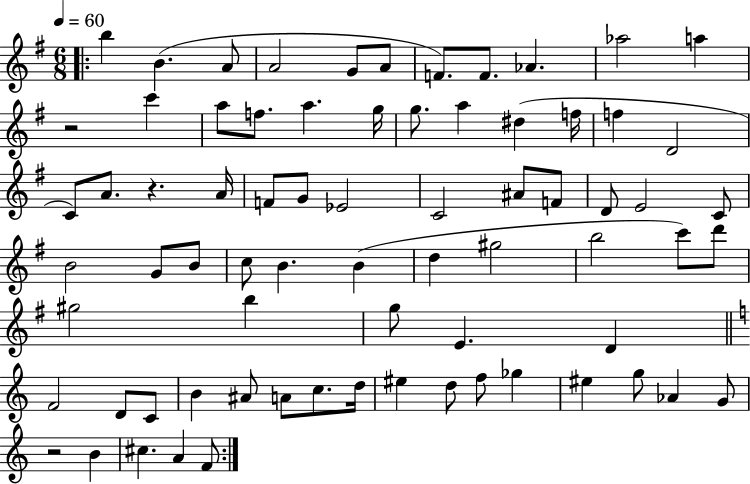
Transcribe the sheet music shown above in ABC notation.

X:1
T:
M:6/8
L:1/8
Q:1/4=60
K:G
|: b2 (B3 A | A4 G A | =F3/2) =F3/2 _A3 | _a4 =a2 |
z4 c'2 | a =f3/2 a3 g/2 | g3/2 a2 (^d2 =f/2 | =f2 D4 |
C) A3/2 z3 A/2 | =F G _E4 | C4 ^A =F | D E4 C |
B4 G B | c B3 (B2 | d2 ^g4 | b4 c') d' |
^g4 b2 | g E3 D2 ||
K:C
F4 D C | B2 ^A =A c3/2 d/2 | ^e2 d f _g2 | ^e2 g _A2 G |
z4 B2 | ^c3 A2 F :|